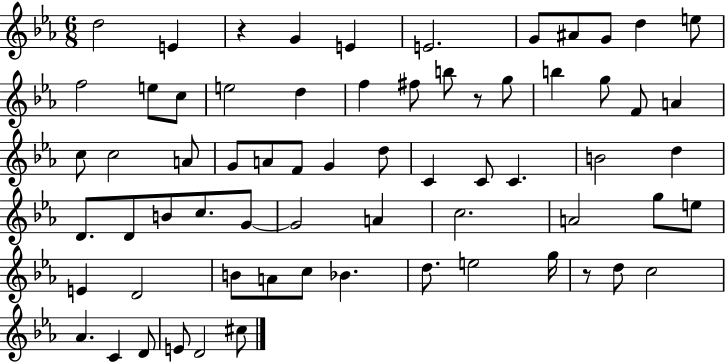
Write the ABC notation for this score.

X:1
T:
M:6/8
L:1/8
K:Eb
d4 =E2 | z2 G2 =E2 | =E6 | G ^A G d2 =e |
f4 =e c | =e4 d2 | f2 ^f =b z g | =b2 g F =A2 |
c c4 =A | G =A F G2 d | C2 C C3 | =B4 d2 |
D3/2 D =B c3/2 G- | G4 =A2 | c6 | =A4 g =e |
=E2 D4 | =B =A c _B3 | d3/2 =e4 g/2 | z d c4 |
A3 C2 D | =E D4 ^c |]